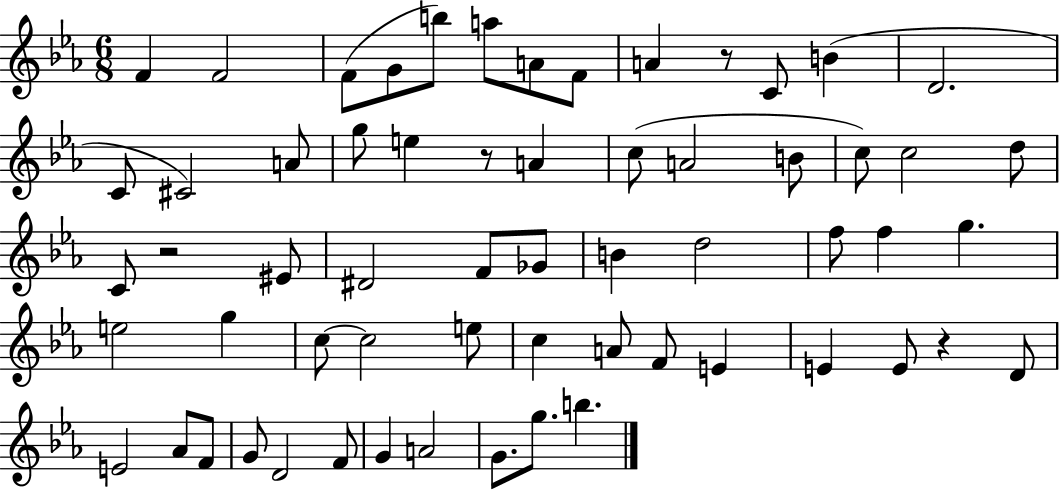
{
  \clef treble
  \numericTimeSignature
  \time 6/8
  \key ees \major
  f'4 f'2 | f'8( g'8 b''8) a''8 a'8 f'8 | a'4 r8 c'8 b'4( | d'2. | \break c'8 cis'2) a'8 | g''8 e''4 r8 a'4 | c''8( a'2 b'8 | c''8) c''2 d''8 | \break c'8 r2 eis'8 | dis'2 f'8 ges'8 | b'4 d''2 | f''8 f''4 g''4. | \break e''2 g''4 | c''8~ c''2 e''8 | c''4 a'8 f'8 e'4 | e'4 e'8 r4 d'8 | \break e'2 aes'8 f'8 | g'8 d'2 f'8 | g'4 a'2 | g'8. g''8. b''4. | \break \bar "|."
}